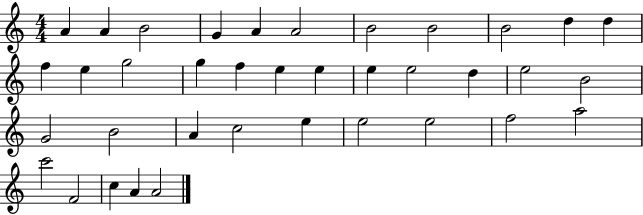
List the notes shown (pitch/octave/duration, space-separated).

A4/q A4/q B4/h G4/q A4/q A4/h B4/h B4/h B4/h D5/q D5/q F5/q E5/q G5/h G5/q F5/q E5/q E5/q E5/q E5/h D5/q E5/h B4/h G4/h B4/h A4/q C5/h E5/q E5/h E5/h F5/h A5/h C6/h F4/h C5/q A4/q A4/h